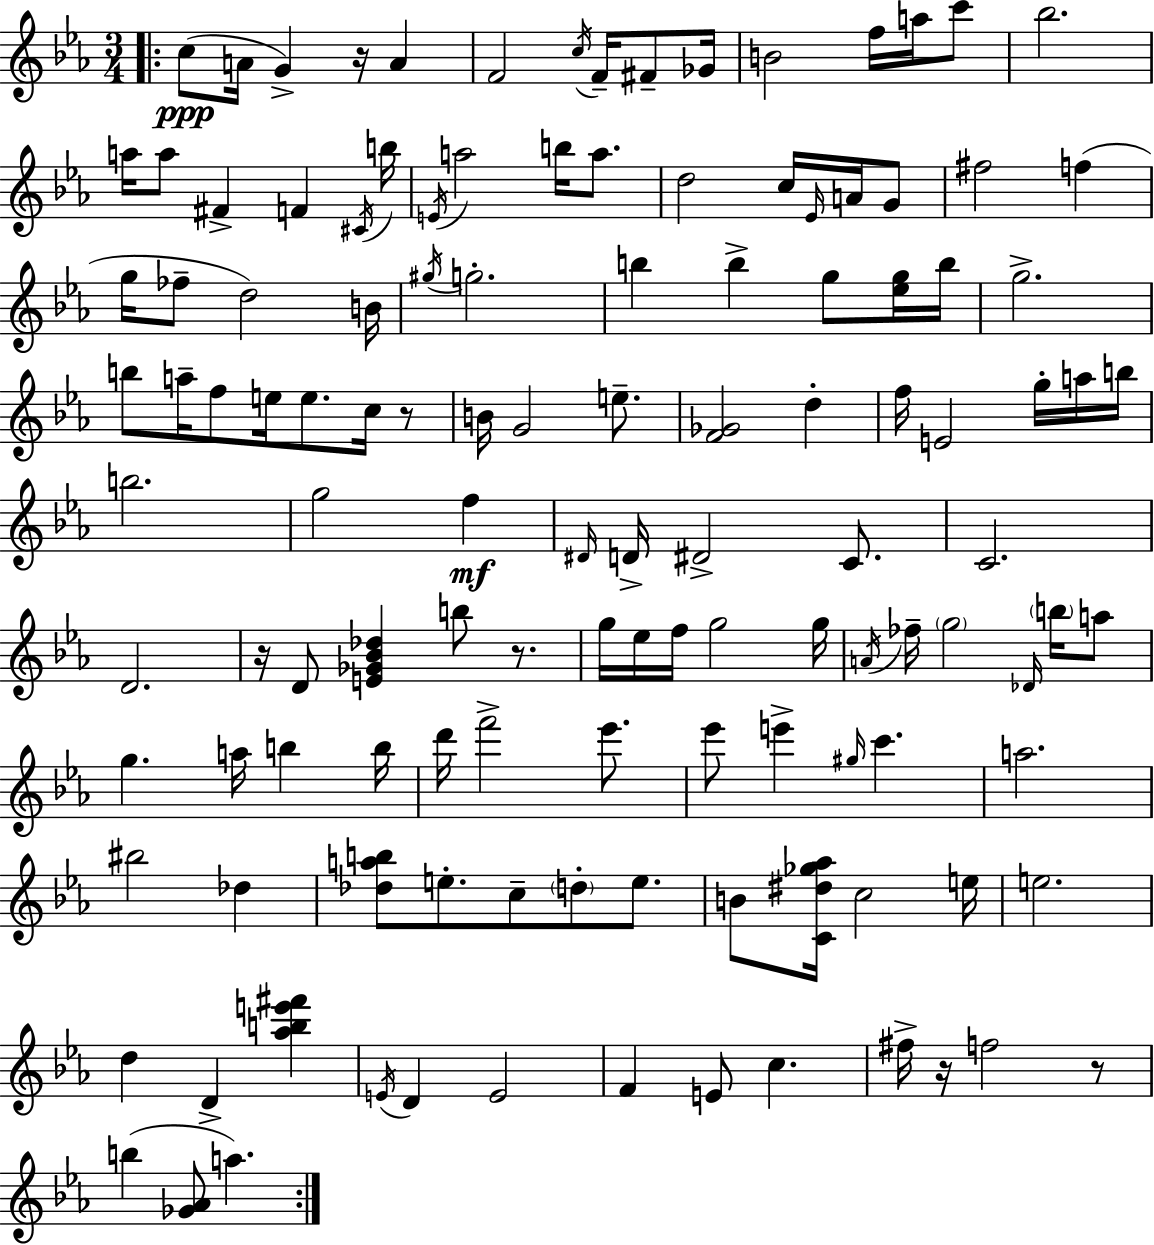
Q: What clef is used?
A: treble